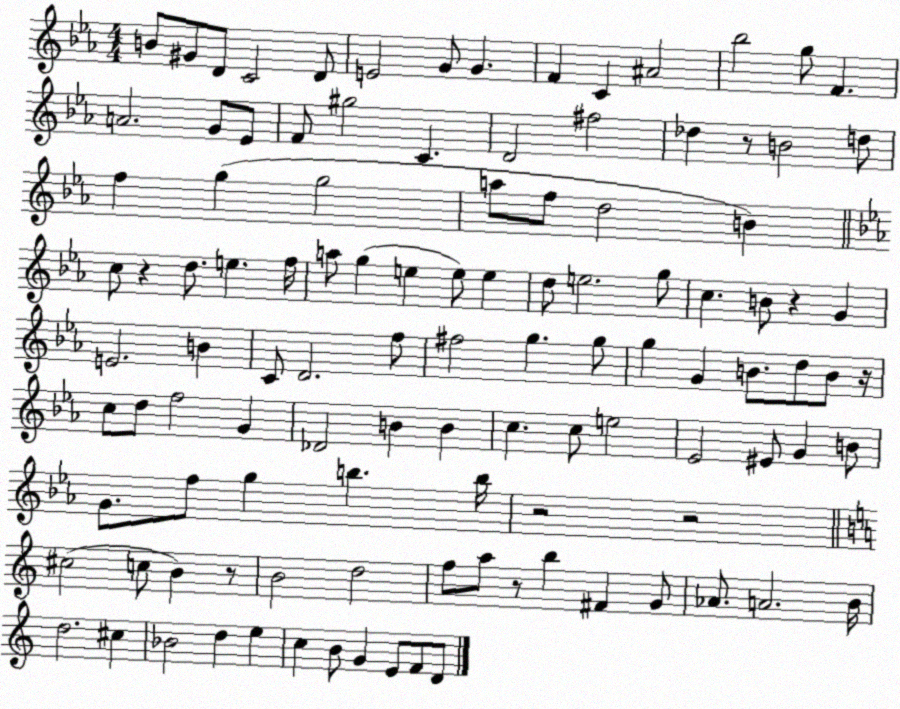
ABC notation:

X:1
T:
M:4/4
L:1/8
K:Eb
=B ^G D C4 D | =E4 G G3 | F2 C2 ^A4 | b4 g F3 |
=A6 G E | F ^g4 C3 | D4 ^f4 | _d2 z =B4 =d |
f2 (g2 g4 | =a f d4 =B2) ||
K:Eb
c z2 d3/2 =e3 f/2 | =a (g2 =e2 =e) =e2 | d =e6 g | c3 =B z2 G2 |
=E6 =B2 | C D6 f | ^f4 g3 g | g2 G2 =B3/2 d =B z/2 |
c d f4 G2 | _D4 =B2 =B2 | c3 c =e4 | E4 ^E G2 =B |
G3/2 f g2 =b3 =b/2 | z4 z4 ||
K:Am
(^c4 =c B2) z | B4 d4 | f a z b2 ^F2 G | _A3/2 =A6 B/2 |
d6 ^c2 | _B4 d2 e2 | c2 B G2 E F D |]